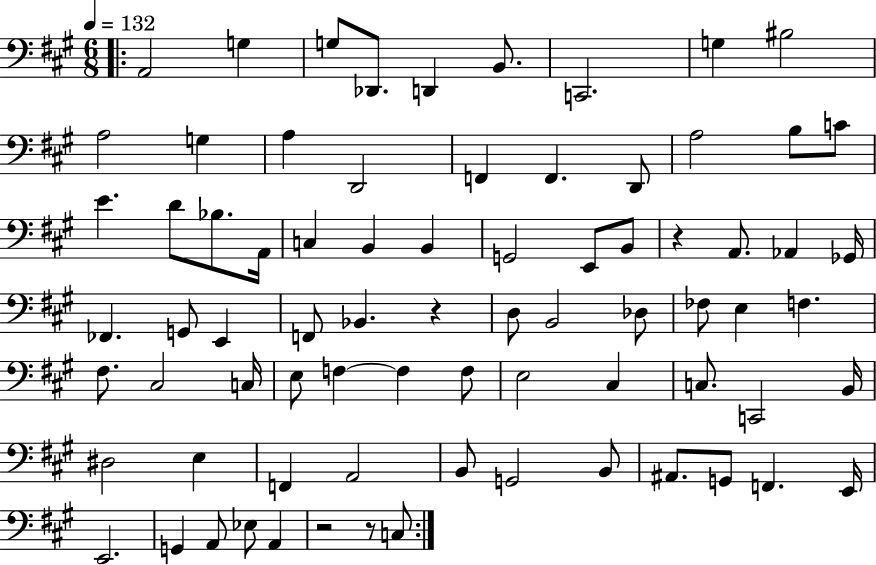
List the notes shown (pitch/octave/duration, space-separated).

A2/h G3/q G3/e Db2/e. D2/q B2/e. C2/h. G3/q B#3/h A3/h G3/q A3/q D2/h F2/q F2/q. D2/e A3/h B3/e C4/e E4/q. D4/e Bb3/e. A2/s C3/q B2/q B2/q G2/h E2/e B2/e R/q A2/e. Ab2/q Gb2/s Fb2/q. G2/e E2/q F2/e Bb2/q. R/q D3/e B2/h Db3/e Fb3/e E3/q F3/q. F#3/e. C#3/h C3/s E3/e F3/q F3/q F3/e E3/h C#3/q C3/e. C2/h B2/s D#3/h E3/q F2/q A2/h B2/e G2/h B2/e A#2/e. G2/e F2/q. E2/s E2/h. G2/q A2/e Eb3/e A2/q R/h R/e C3/e